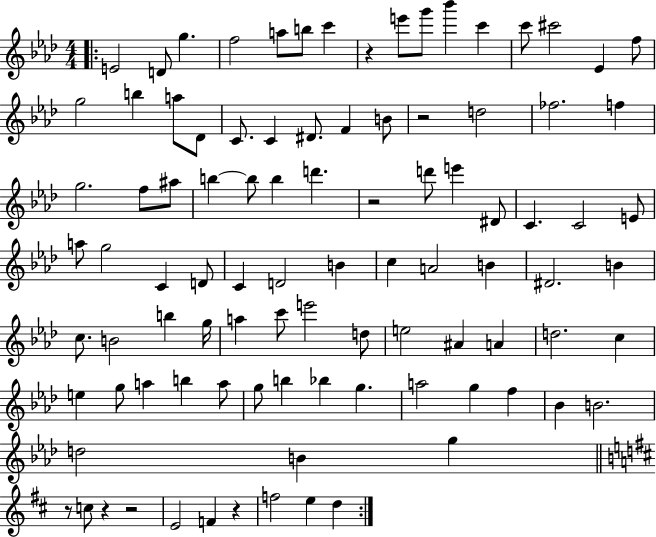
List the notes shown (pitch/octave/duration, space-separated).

E4/h D4/e G5/q. F5/h A5/e B5/e C6/q R/q E6/e G6/e Bb6/q C6/q C6/e C#6/h Eb4/q F5/e G5/h B5/q A5/e Db4/e C4/e. C4/q D#4/e. F4/q B4/e R/h D5/h Fb5/h. F5/q G5/h. F5/e A#5/e B5/q B5/e B5/q D6/q. R/h D6/e E6/q D#4/e C4/q. C4/h E4/e A5/e G5/h C4/q D4/e C4/q D4/h B4/q C5/q A4/h B4/q D#4/h. B4/q C5/e. B4/h B5/q G5/s A5/q C6/e E6/h D5/e E5/h A#4/q A4/q D5/h. C5/q E5/q G5/e A5/q B5/q A5/e G5/e B5/q Bb5/q G5/q. A5/h G5/q F5/q Bb4/q B4/h. D5/h B4/q G5/q R/e C5/e R/q R/h E4/h F4/q R/q F5/h E5/q D5/q